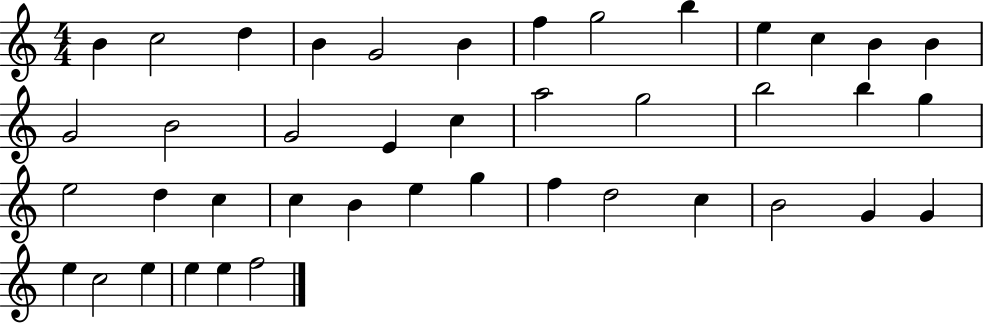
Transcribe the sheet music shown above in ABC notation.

X:1
T:
M:4/4
L:1/8
K:C
B2 c4 d2 | B2 G4 B2 | f2 g4 b2 | e2 c2 B2 B2 |
G4 B4 | G4 E2 c2 | a4 g4 | b4 b2 g2 |
e4 d2 c2 | c2 B2 e2 g2 | f2 d4 c2 | B4 G2 G2 |
e2 c4 e2 | e2 e2 f4 |]